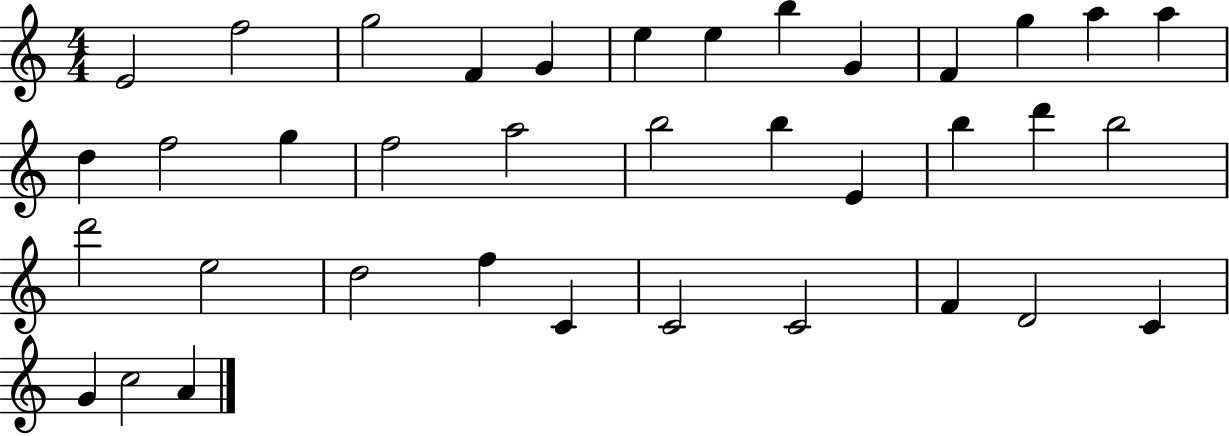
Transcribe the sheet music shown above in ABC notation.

X:1
T:
M:4/4
L:1/8
K:C
E4 f4 | g4 F2 G2 | e2 e2 b2 G2 | F2 g2 a2 a2 |
d2 f4 g2 | f4 a4 | b4 b2 E2 | b2 d'2 b4 |
d'4 e4 | d4 f2 C2 | C4 C4 | F2 D4 C2 |
G2 c4 A2 |]